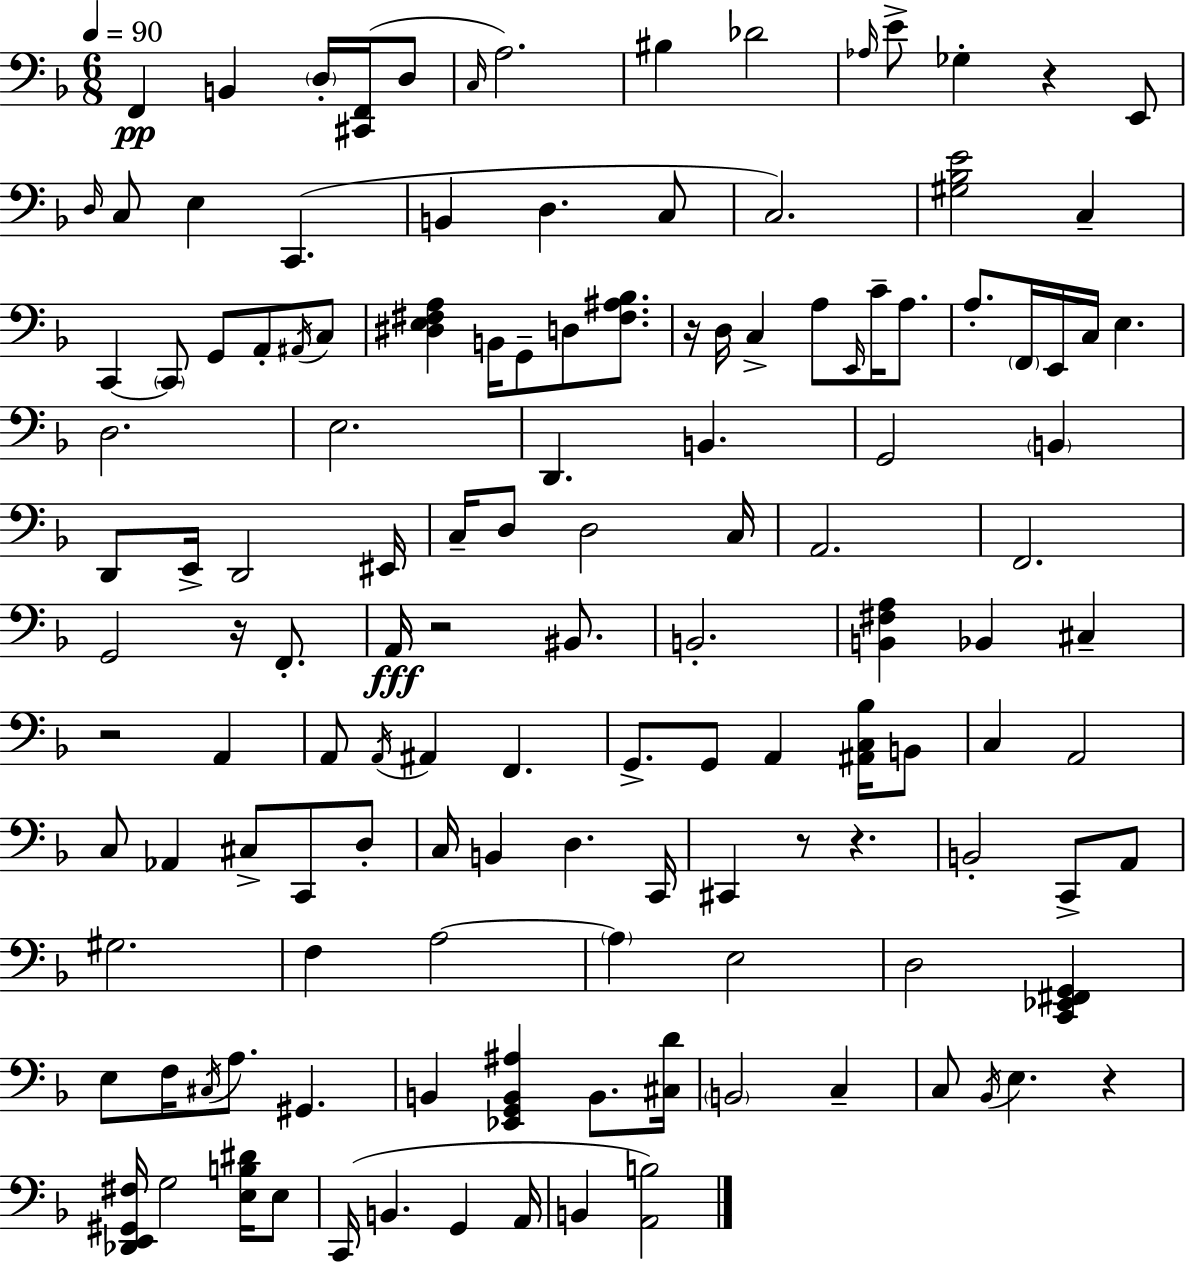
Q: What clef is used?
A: bass